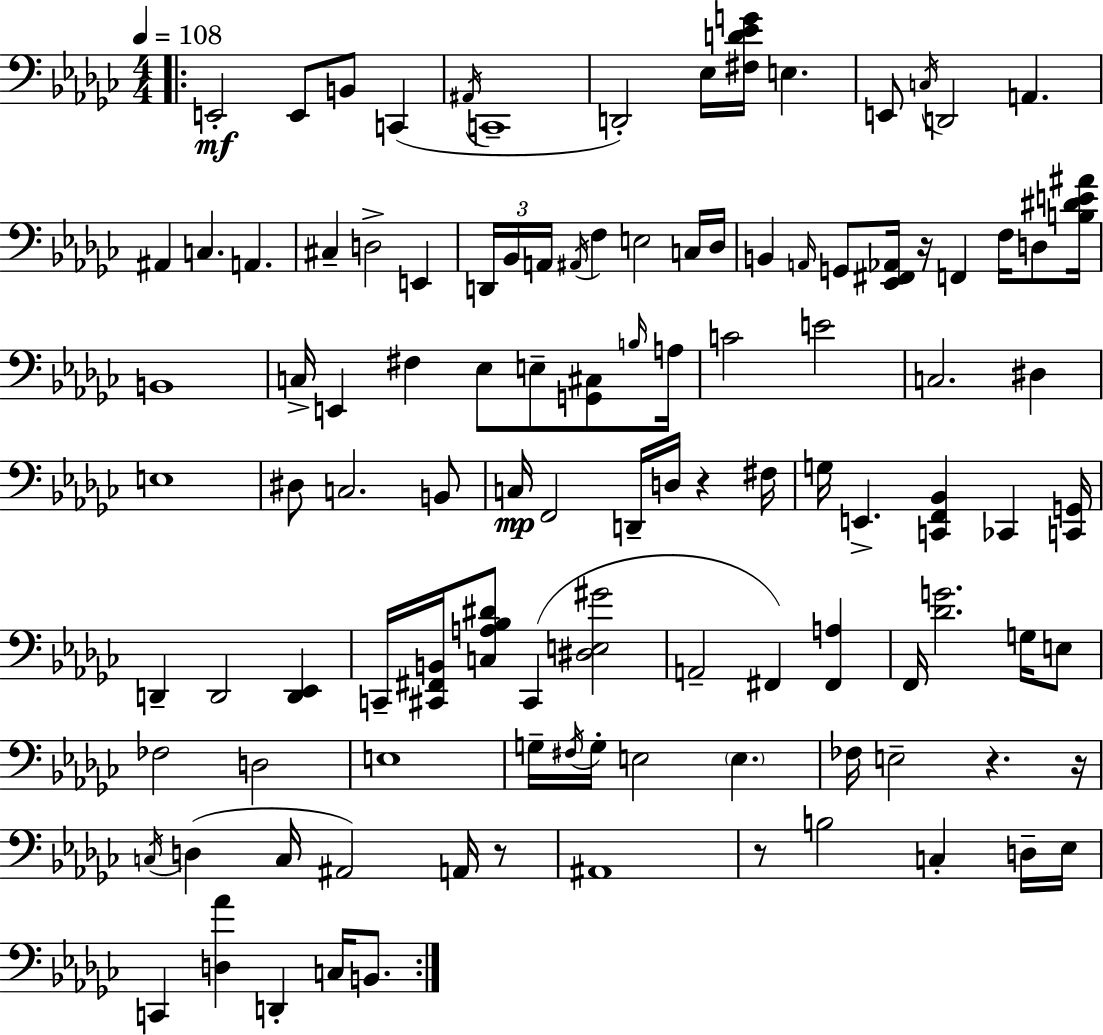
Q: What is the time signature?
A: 4/4